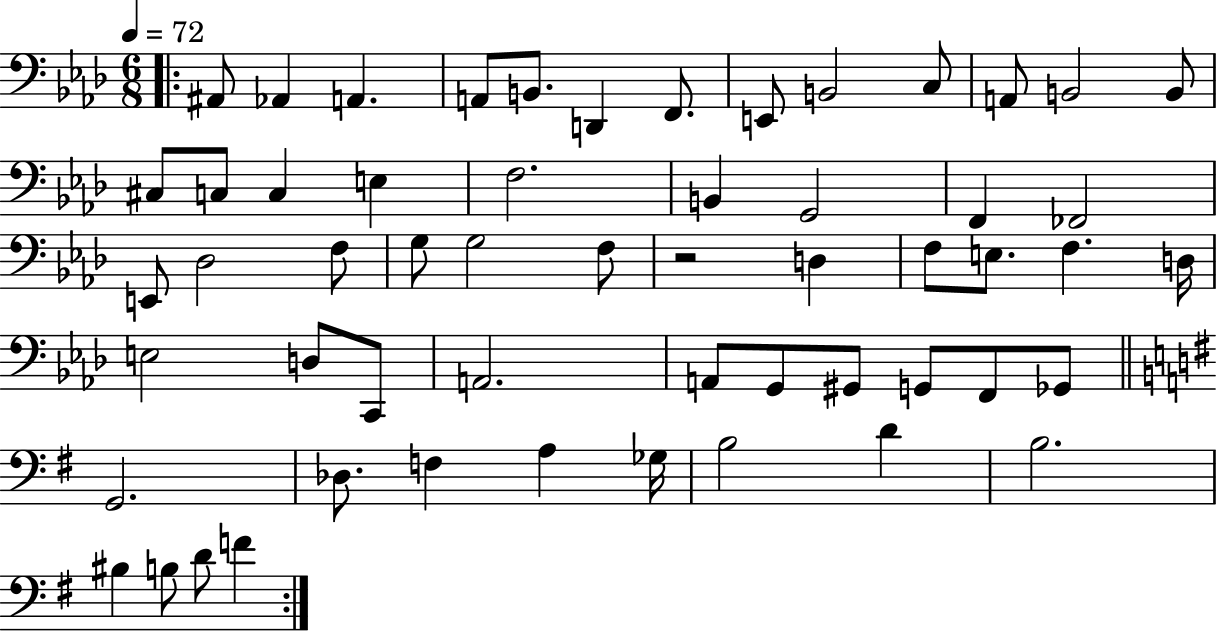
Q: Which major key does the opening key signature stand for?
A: Ab major